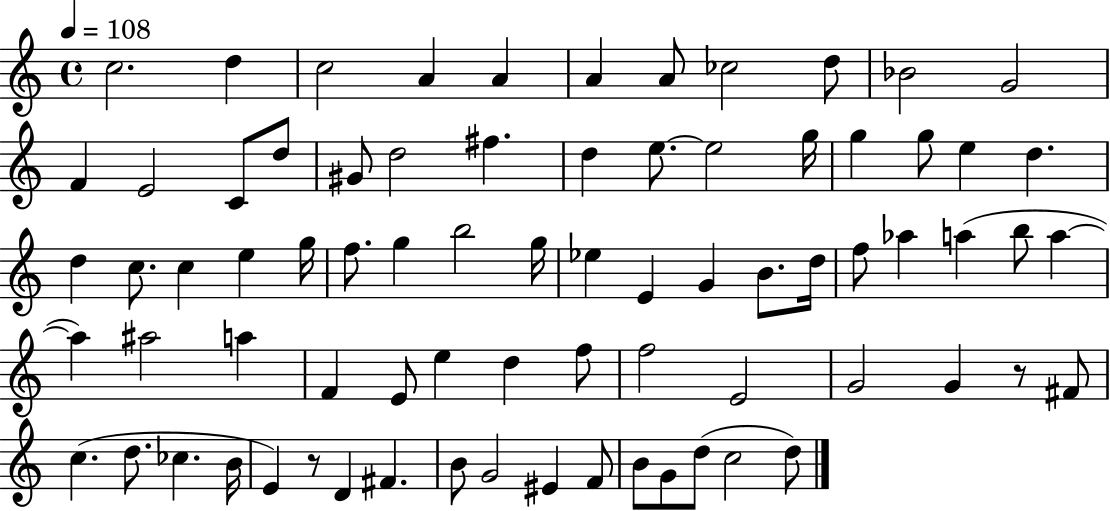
X:1
T:
M:C
L:1/8
Q:1/4=108
K:C
c6 d2 | c4 A2 A2 | A2 A _c4 d | _B4 G4 |
F2 E4 C d | ^G d4 ^f3 | d2 e3/2- e4 g/2 | g2 g e2 d3 |
d2 c3/2 c2 e2 g/2 | f3/2 g2 b4 g/2 | _e2 =E2 G2 B3/2 d/2 | f _a2 (=a2 b =a2- |
a2) ^a4 =a2 | F2 E e2 d2 f | f4 E4 | G4 G2 z ^F |
(c3 d3/2 _c3 B/2 | E2) z D2 ^F3 | B G4 ^E2 F | B G (d c4 d) |]